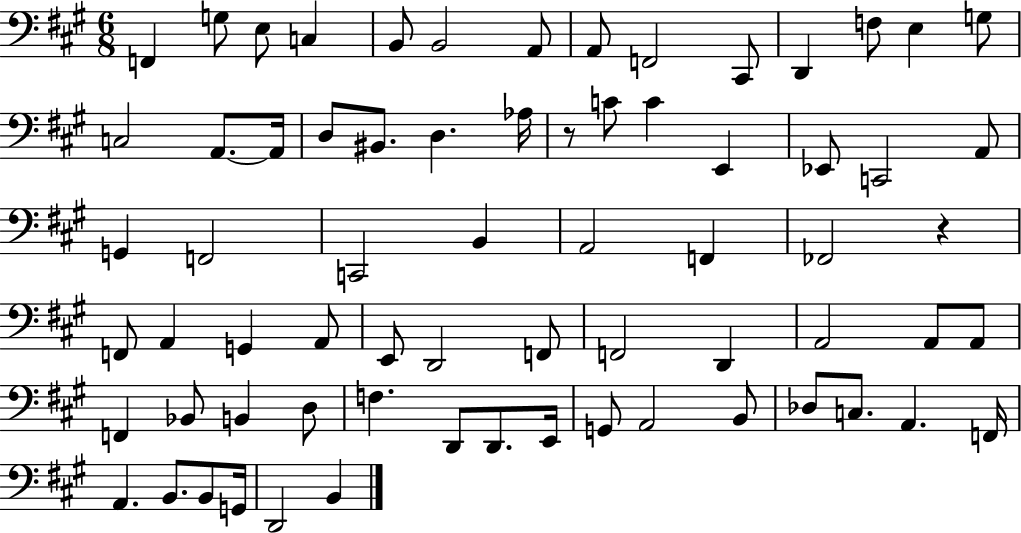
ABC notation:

X:1
T:
M:6/8
L:1/8
K:A clef=bass
=F,,2 =G, E, =C,2 | B,, B,,4 A,, | A,, =F,,4 C,, | D,,2 =F, E,2 =G, |
=C,4 A,,3/2- A,,/2 | D, ^B,,3/2 D,3 _A,/2 | z =C =C2 E,,2 | _E,, =C,,4 A,, |
=G,,2 =F,,4 | =C,,4 B,,2 | A,,4 =F,,2 | _F,,4 z2 |
=F,, A,,2 =G,,2 A,, | E,, D,,4 =F,, | =F,,4 D,,2 | A,,4 A,, A,, |
=F,,2 _B,, =B,,2 D, | =F,3 D,, D,,3/2 E,,/2 | =G,, A,,4 B,, | _D, =C,3/2 A,,3 =F,,/2 |
A,,3 B,,3/2 B,, =G,,/2 | D,,4 B,,2 |]